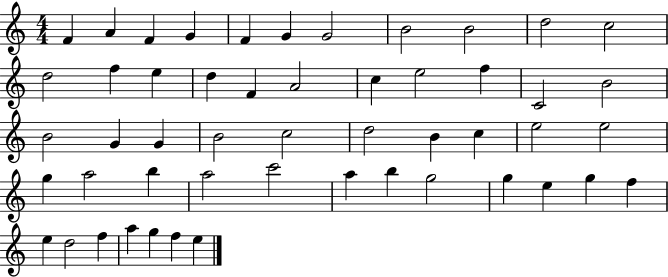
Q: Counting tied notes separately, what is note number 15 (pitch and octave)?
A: D5